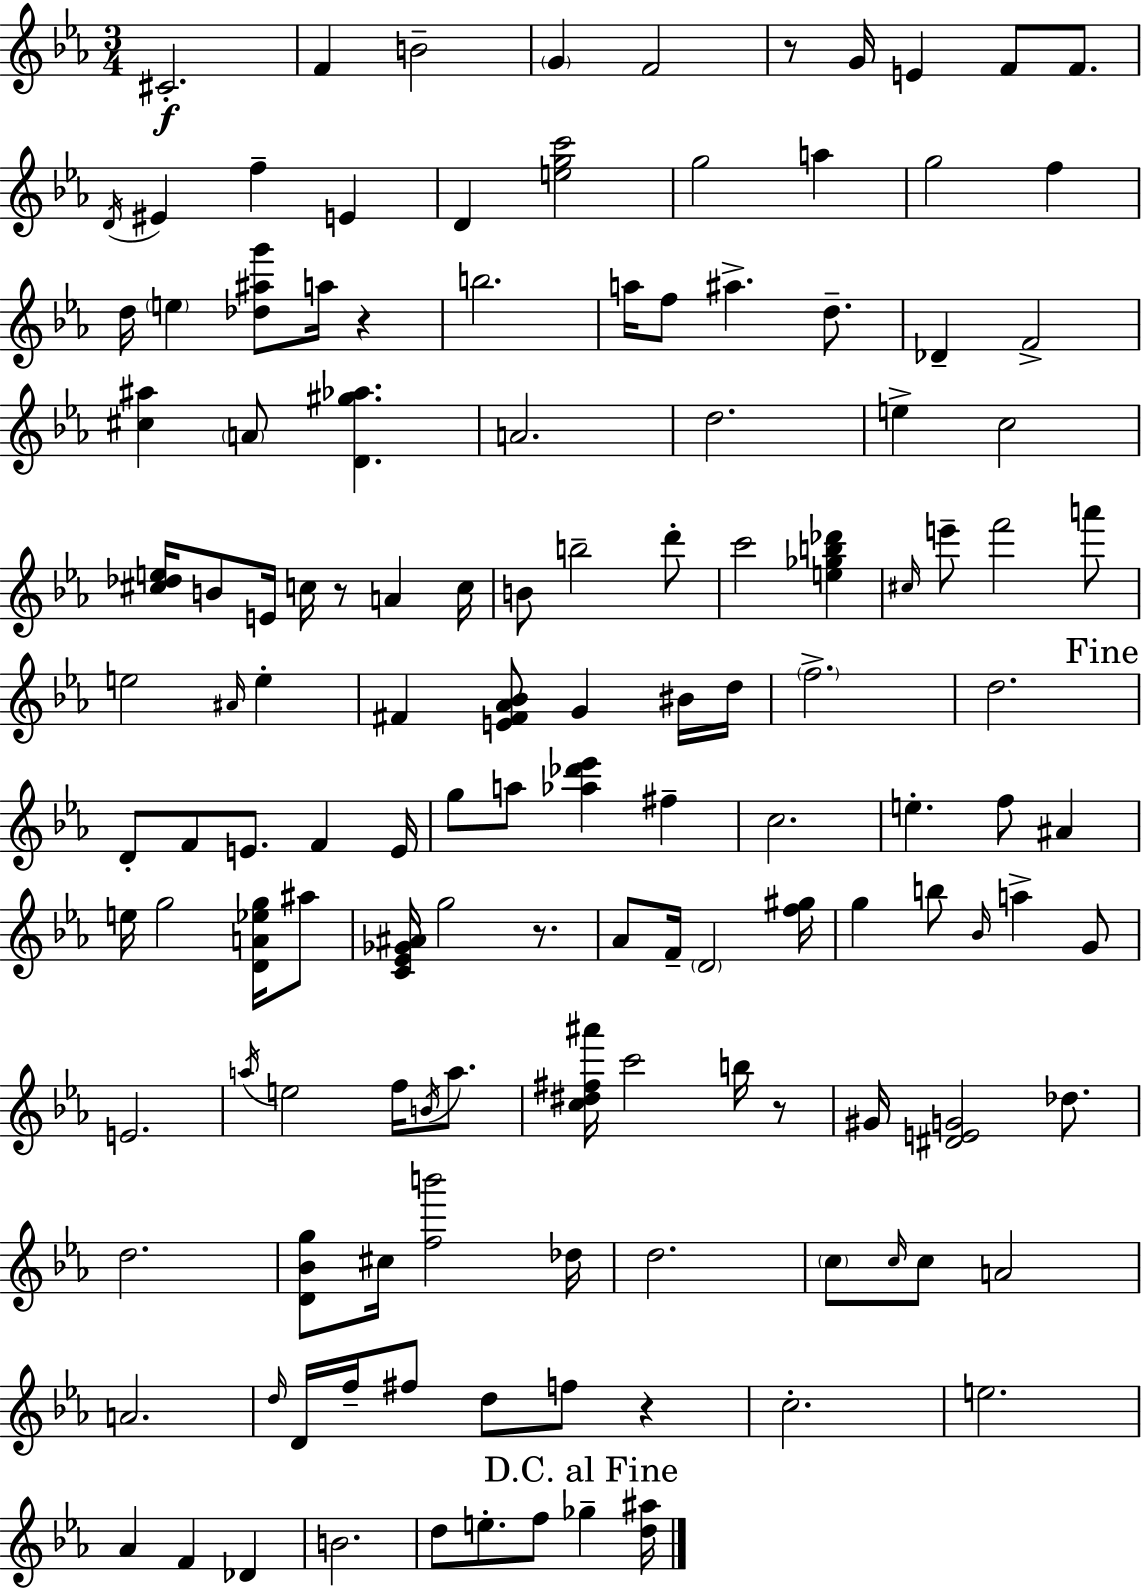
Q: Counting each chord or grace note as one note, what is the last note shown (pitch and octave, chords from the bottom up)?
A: [D5,A#5]